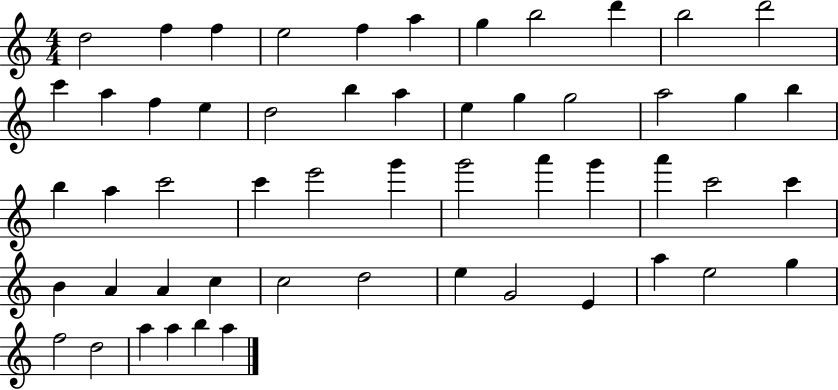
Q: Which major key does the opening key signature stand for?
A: C major